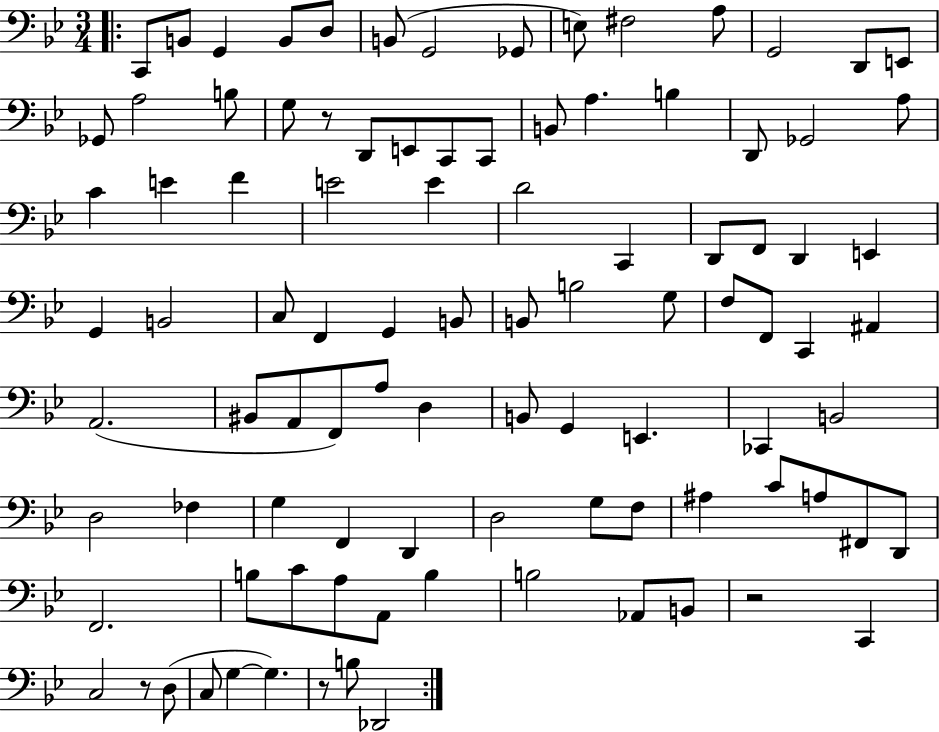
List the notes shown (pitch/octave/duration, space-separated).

C2/e B2/e G2/q B2/e D3/e B2/e G2/h Gb2/e E3/e F#3/h A3/e G2/h D2/e E2/e Gb2/e A3/h B3/e G3/e R/e D2/e E2/e C2/e C2/e B2/e A3/q. B3/q D2/e Gb2/h A3/e C4/q E4/q F4/q E4/h E4/q D4/h C2/q D2/e F2/e D2/q E2/q G2/q B2/h C3/e F2/q G2/q B2/e B2/e B3/h G3/e F3/e F2/e C2/q A#2/q A2/h. B#2/e A2/e F2/e A3/e D3/q B2/e G2/q E2/q. Cb2/q B2/h D3/h Fb3/q G3/q F2/q D2/q D3/h G3/e F3/e A#3/q C4/e A3/e F#2/e D2/e F2/h. B3/e C4/e A3/e A2/e B3/q B3/h Ab2/e B2/e R/h C2/q C3/h R/e D3/e C3/e G3/q G3/q. R/e B3/e Db2/h